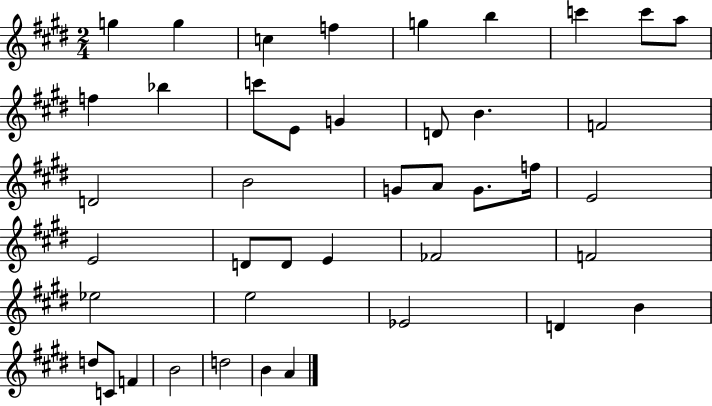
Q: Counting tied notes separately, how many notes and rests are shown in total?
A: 42